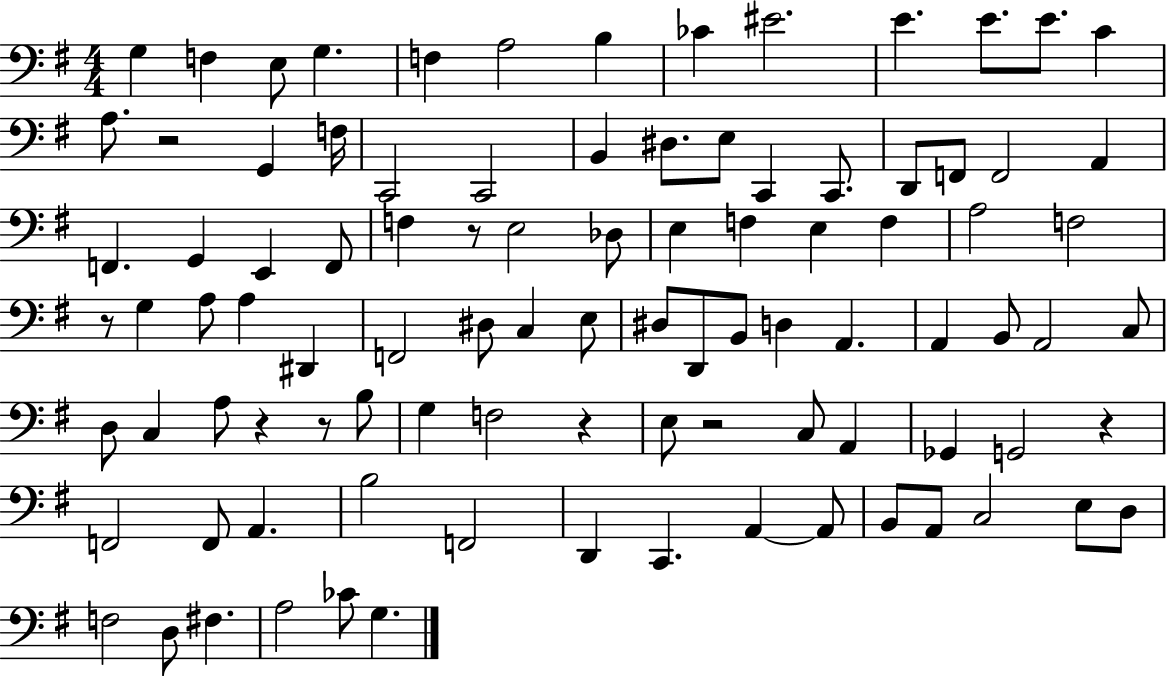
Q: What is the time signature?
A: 4/4